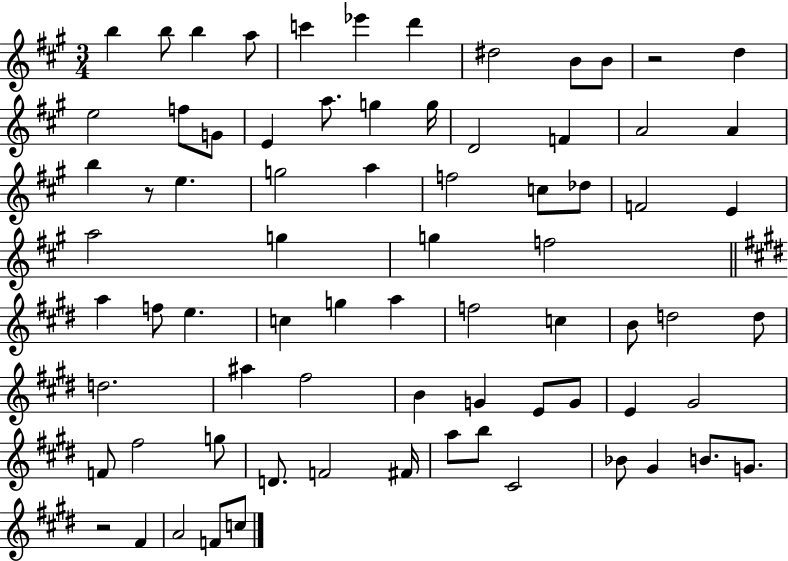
{
  \clef treble
  \numericTimeSignature
  \time 3/4
  \key a \major
  b''4 b''8 b''4 a''8 | c'''4 ees'''4 d'''4 | dis''2 b'8 b'8 | r2 d''4 | \break e''2 f''8 g'8 | e'4 a''8. g''4 g''16 | d'2 f'4 | a'2 a'4 | \break b''4 r8 e''4. | g''2 a''4 | f''2 c''8 des''8 | f'2 e'4 | \break a''2 g''4 | g''4 f''2 | \bar "||" \break \key e \major a''4 f''8 e''4. | c''4 g''4 a''4 | f''2 c''4 | b'8 d''2 d''8 | \break d''2. | ais''4 fis''2 | b'4 g'4 e'8 g'8 | e'4 gis'2 | \break f'8 fis''2 g''8 | d'8. f'2 fis'16 | a''8 b''8 cis'2 | bes'8 gis'4 b'8. g'8. | \break r2 fis'4 | a'2 f'8 c''8 | \bar "|."
}